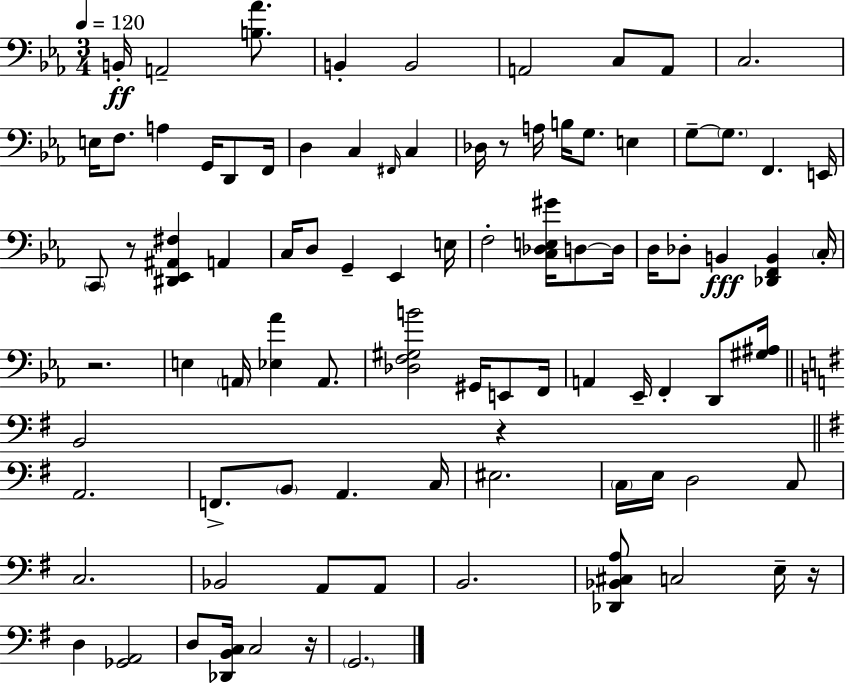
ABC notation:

X:1
T:
M:3/4
L:1/8
Q:1/4=120
K:Cm clef=bass
!ff!.=B,,/2 !tenuto!=A,,4 [=B,_A]3/2 | .=B,,2 =B,,4 | =A,,4 C, =A,, | C,6 |
=E,/2 F,3/2 =A,2 G,,/2 D,, F,,/2 | D,2 C,2 {^F,,/2} C,2 | _D,/2 z =A,/2 =B,/2 G,3/2 =E,2 | !tenuto!G,- G,3/2 F,,3 =E,,/2 |
C,, z [^D,,E,,^A,,^F,]2 =A,,2 | C,/2 D, !tenuto!G,,2 E,,2 =E,/2 | .F,4 [C,_D,=E,^G]/2 =D,- =D,/2 | D,/2 ._D, !fff!=B,,2 [_D,,F,,=B,,]2 .C,/2 |
z6 | =E,2 =A,,/2 [_E,_A]2 =A,,3/2 | [_D,F,^G,=B]4 ^G,,/2 =E,, F,,/2 | =A,,2 !tenuto!E,,/2 .F,,2 D,, [^G,^A,]/2 ||
K:G clef=bass
B,,4 z2 ||
K:G clef=bass
A,,6 | !accent!=F,,3/2 B,, A,,3 C,/2 | ^E,6 | C,/2 E,/2 D,4 C, |
C,6 | _B,,4 A,, A,, | B,,6 | [_D,,_B,,^C,A,] =C,4 !tenuto!E,/2 z/2 |
D,2 [_G,,A,,]4 | D, [_D,,B,,C,]/2 C,4 z/2 | G,,6 |]